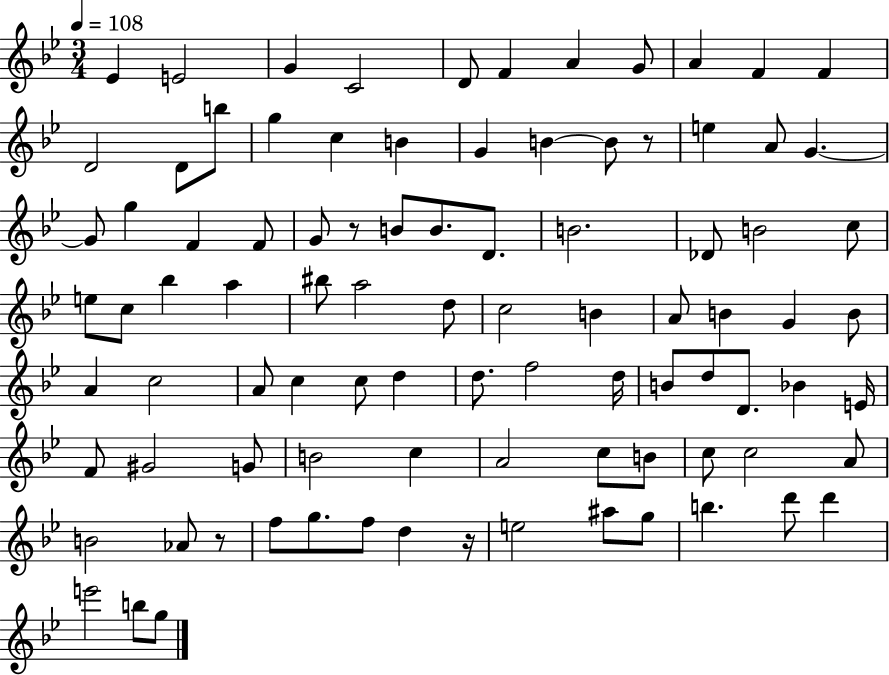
{
  \clef treble
  \numericTimeSignature
  \time 3/4
  \key bes \major
  \tempo 4 = 108
  ees'4 e'2 | g'4 c'2 | d'8 f'4 a'4 g'8 | a'4 f'4 f'4 | \break d'2 d'8 b''8 | g''4 c''4 b'4 | g'4 b'4~ b'8 r8 | e''4 a'8 g'4.~ | \break g'8 g''4 f'4 f'8 | g'8 r8 b'8 b'8. d'8. | b'2. | des'8 b'2 c''8 | \break e''8 c''8 bes''4 a''4 | bis''8 a''2 d''8 | c''2 b'4 | a'8 b'4 g'4 b'8 | \break a'4 c''2 | a'8 c''4 c''8 d''4 | d''8. f''2 d''16 | b'8 d''8 d'8. bes'4 e'16 | \break f'8 gis'2 g'8 | b'2 c''4 | a'2 c''8 b'8 | c''8 c''2 a'8 | \break b'2 aes'8 r8 | f''8 g''8. f''8 d''4 r16 | e''2 ais''8 g''8 | b''4. d'''8 d'''4 | \break e'''2 b''8 g''8 | \bar "|."
}